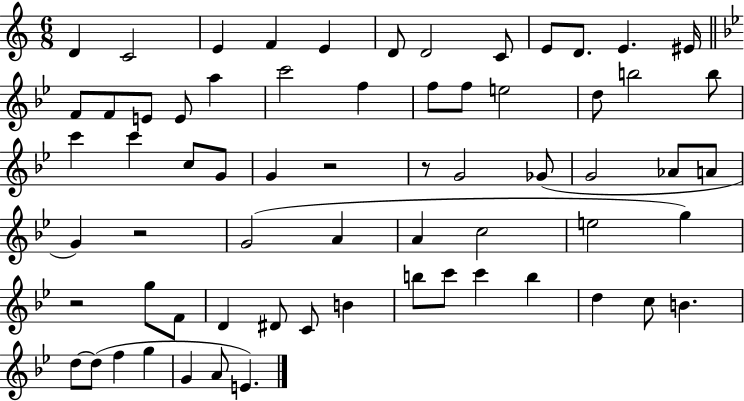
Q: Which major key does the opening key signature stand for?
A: C major